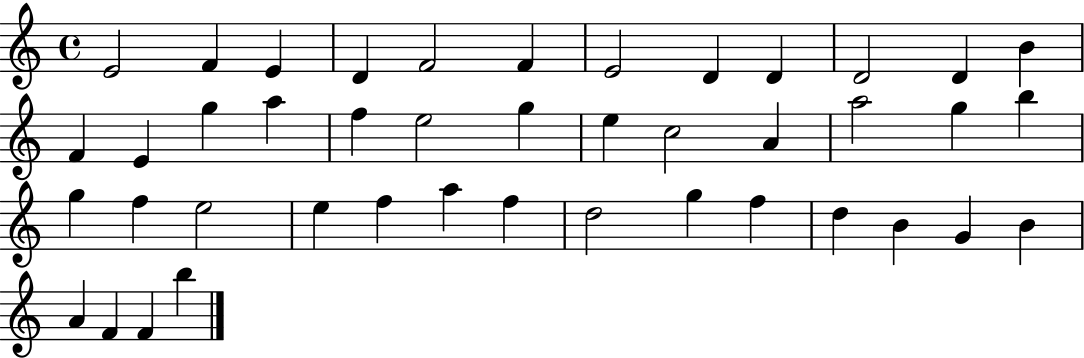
{
  \clef treble
  \time 4/4
  \defaultTimeSignature
  \key c \major
  e'2 f'4 e'4 | d'4 f'2 f'4 | e'2 d'4 d'4 | d'2 d'4 b'4 | \break f'4 e'4 g''4 a''4 | f''4 e''2 g''4 | e''4 c''2 a'4 | a''2 g''4 b''4 | \break g''4 f''4 e''2 | e''4 f''4 a''4 f''4 | d''2 g''4 f''4 | d''4 b'4 g'4 b'4 | \break a'4 f'4 f'4 b''4 | \bar "|."
}